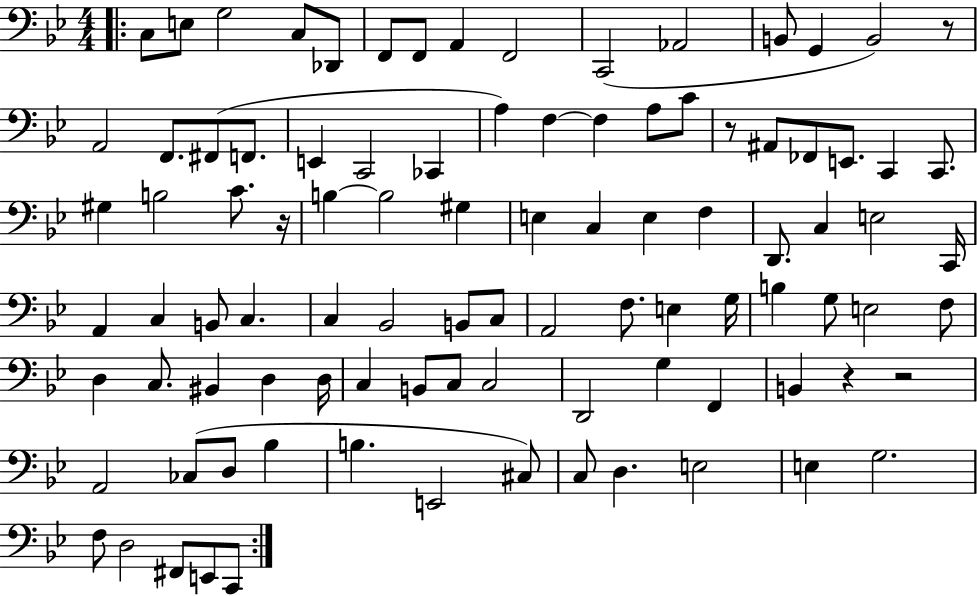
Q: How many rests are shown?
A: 5